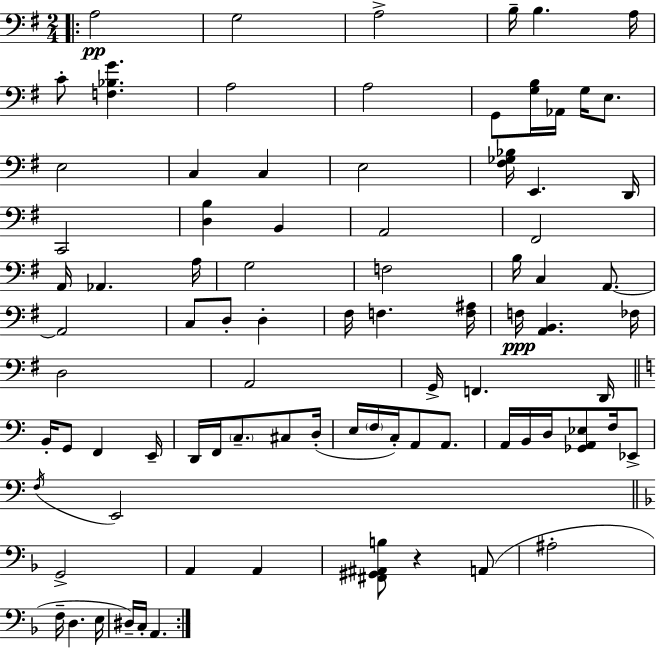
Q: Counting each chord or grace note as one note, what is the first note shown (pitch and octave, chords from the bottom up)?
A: A3